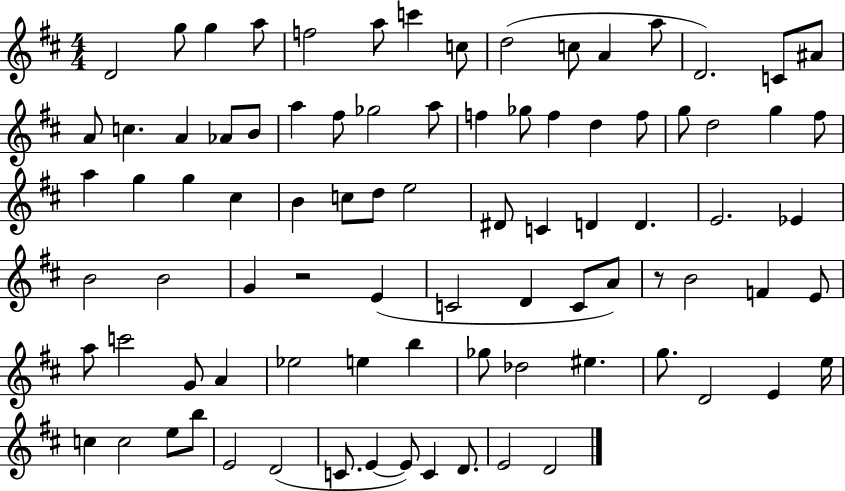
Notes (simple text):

D4/h G5/e G5/q A5/e F5/h A5/e C6/q C5/e D5/h C5/e A4/q A5/e D4/h. C4/e A#4/e A4/e C5/q. A4/q Ab4/e B4/e A5/q F#5/e Gb5/h A5/e F5/q Gb5/e F5/q D5/q F5/e G5/e D5/h G5/q F#5/e A5/q G5/q G5/q C#5/q B4/q C5/e D5/e E5/h D#4/e C4/q D4/q D4/q. E4/h. Eb4/q B4/h B4/h G4/q R/h E4/q C4/h D4/q C4/e A4/e R/e B4/h F4/q E4/e A5/e C6/h G4/e A4/q Eb5/h E5/q B5/q Gb5/e Db5/h E#5/q. G5/e. D4/h E4/q E5/s C5/q C5/h E5/e B5/e E4/h D4/h C4/e. E4/q E4/e C4/q D4/e. E4/h D4/h